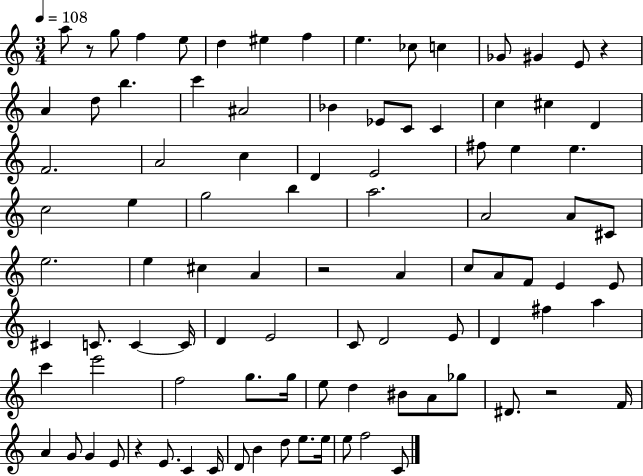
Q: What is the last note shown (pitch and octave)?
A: C4